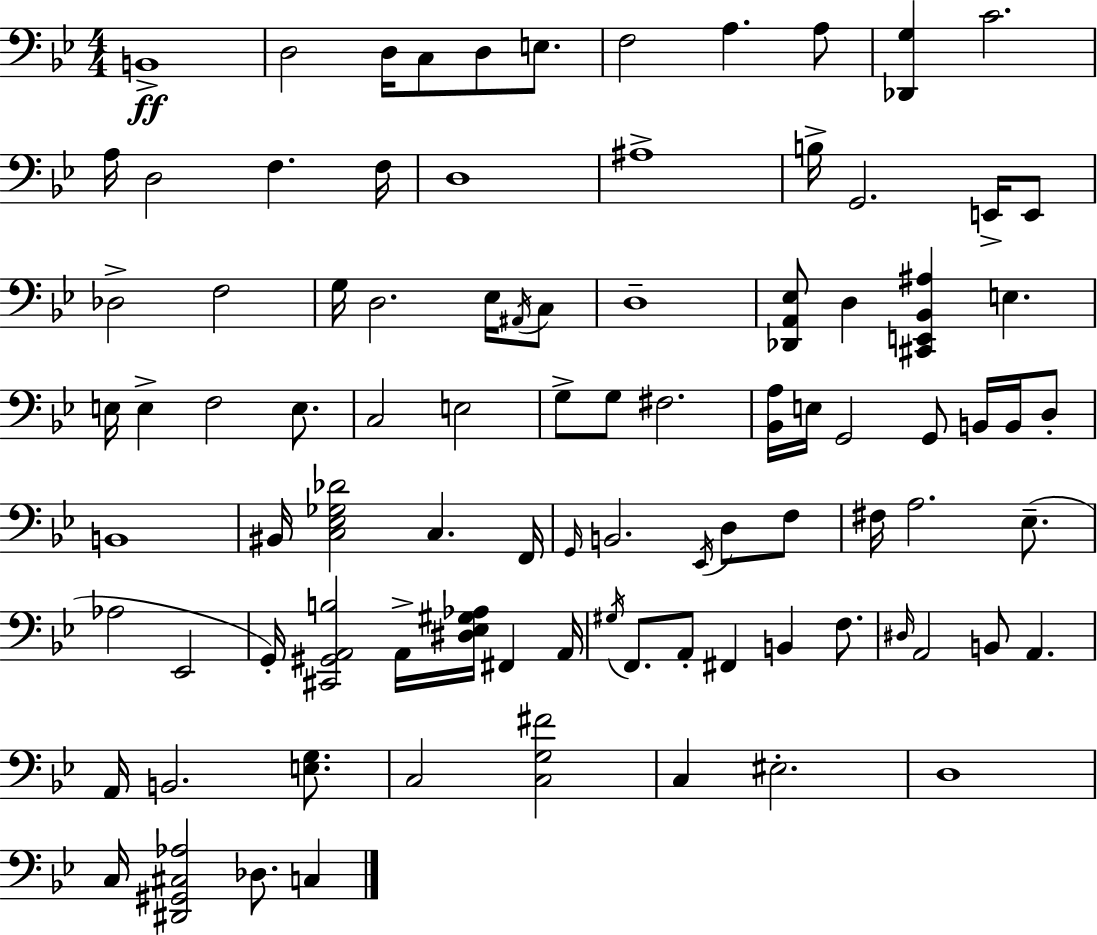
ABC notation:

X:1
T:
M:4/4
L:1/8
K:Gm clef=bass
!ff!!accent!=B,,8 | D,4 D,/2 C, D, =E,3/2 | F,4 A,3 A, | [_D,,G,]2 C6 |
A,/2 D,4 F,3 F,/2 | D,8 | !accent!^A,8 | !accent!=B,/2 G,,6 !accent!=E,,/2 =E,, |
!accent!_D,4 F,4 | G,/2 D,6 E,/2 {/^A,,/2} C, | !tenuto!D,8 | [_D,,A,,E,] =D,2 [^C,,=E,,B,,^A,]2 =E,3 |
=E,/2 !accent!=E,2 F,4 =E,3/2 | C,4 =E,4 | !accent!G, G, ^F,6 | [B,,A,]/2 =E,/2 G,,4 G,, =B,,/2 =B,,/2 .D, |
=B,,8 | ^B,,/2 [C,E,_G,_D]4 C,3 F,,/2 | {G,,/2} =B,,6 {/E,,/2} D, F, | ^F,/2 A,6 (!tenuto!E,3/2 |
_A,4 E,,4 | .G,,/2) [^C,,^G,,A,,=B,]4 !accent!A,,/2 [^D,E,^G,_A,]/2 ^F,,2 =A,,/2 | {/^G,/2} F,,3/2 .A,, ^F,,2 =B,,2 =F,3/2 | {^D,/2} A,,4 =B,, A,,3 |
A,,/2 =B,,6 [=E,G,]3/2 | C,4 [C,G,^F]4 | C,2 .^E,6 | D,8 |
C,/2 [^D,,^G,,^C,_A,]4 _D,3/2 =C,2 |]